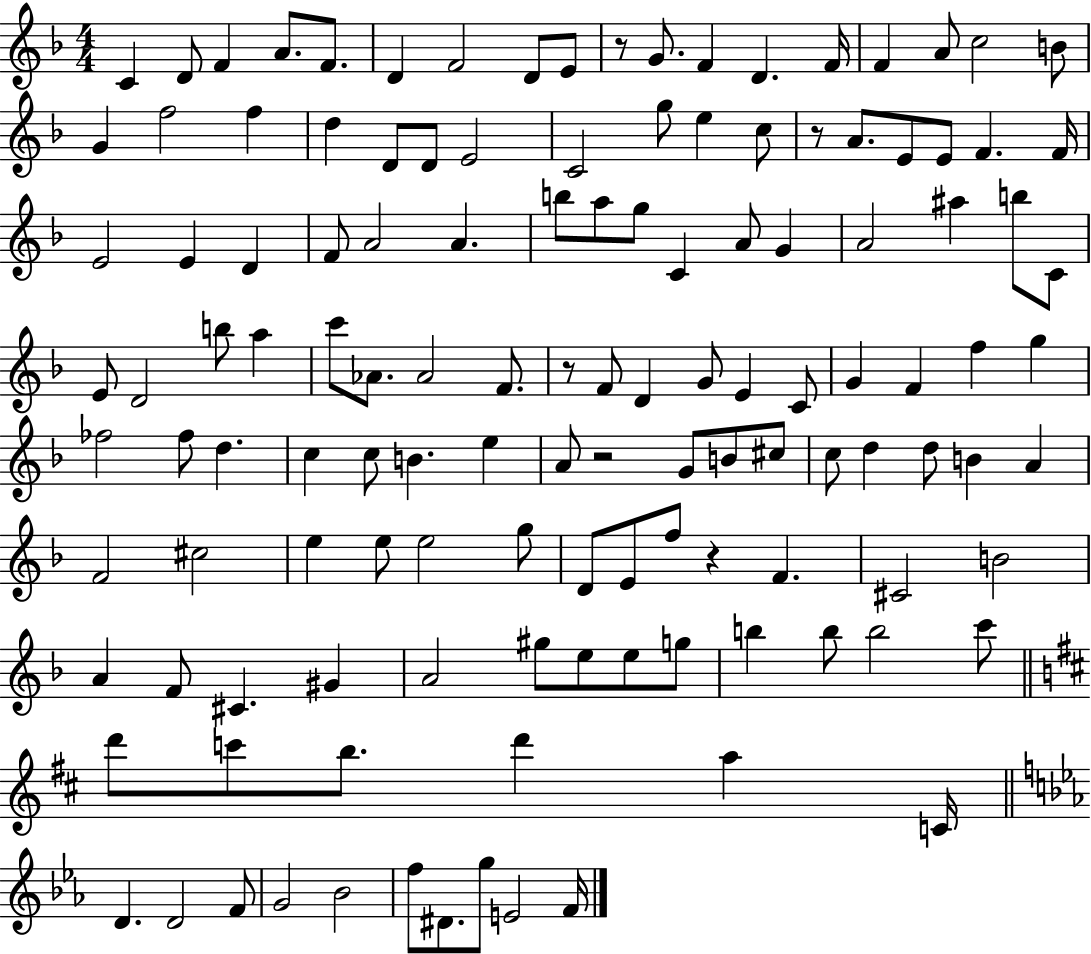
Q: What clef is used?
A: treble